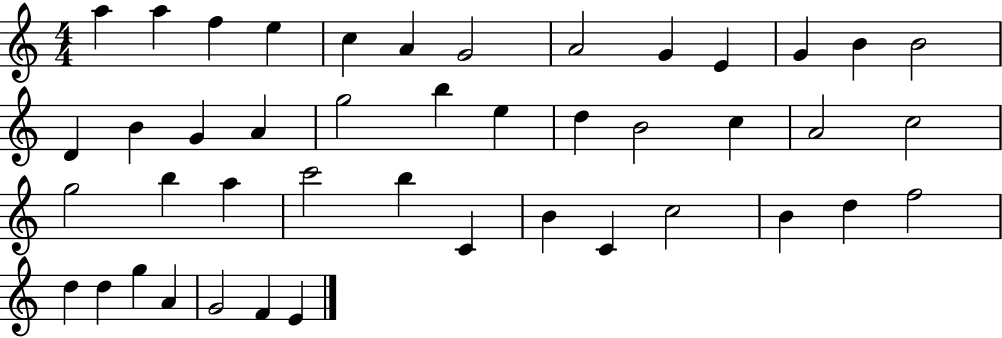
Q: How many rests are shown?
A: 0